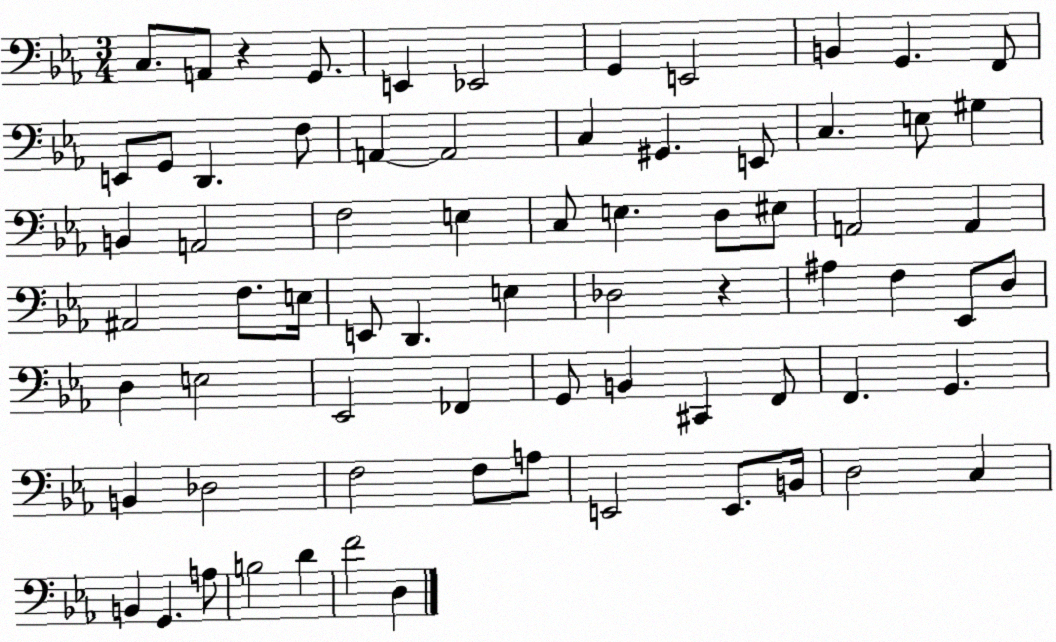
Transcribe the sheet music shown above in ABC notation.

X:1
T:
M:3/4
L:1/8
K:Eb clef=bass
C,3/2 =A,, z2 G,,3/2 | =E,,2 _E,,4 | G,,2 =E,,4 | =B,,2 G,,3 F,, |
=E,, G,, D,,3 F, | =A,,2- =A,,4 | C,2 ^G,,3 =E,, | C,3 =E, ^G,2 |
=B,,2 =A,,4 | F,4 =E,2 | C, =E,3 D, ^E, | =A,,4 =A,,2 |
^A,,4 F,3/2 =E,/2 | =E,, D,,3 =E,2 | _D,4 z2 | ^A,2 F,2 E,, D, |
D,2 =E,4 | E,,4 _F,,2 | G,, =B,,2 ^C,,2 F,, | F,,3 G,,3 |
=B,,2 _D,4 | F,4 F, =A, | =E,,4 =E,,3/2 =B,,/2 | D,4 C,2 |
=B,,2 G,,3 =A, | =B,4 D2 | F4 D,2 |]